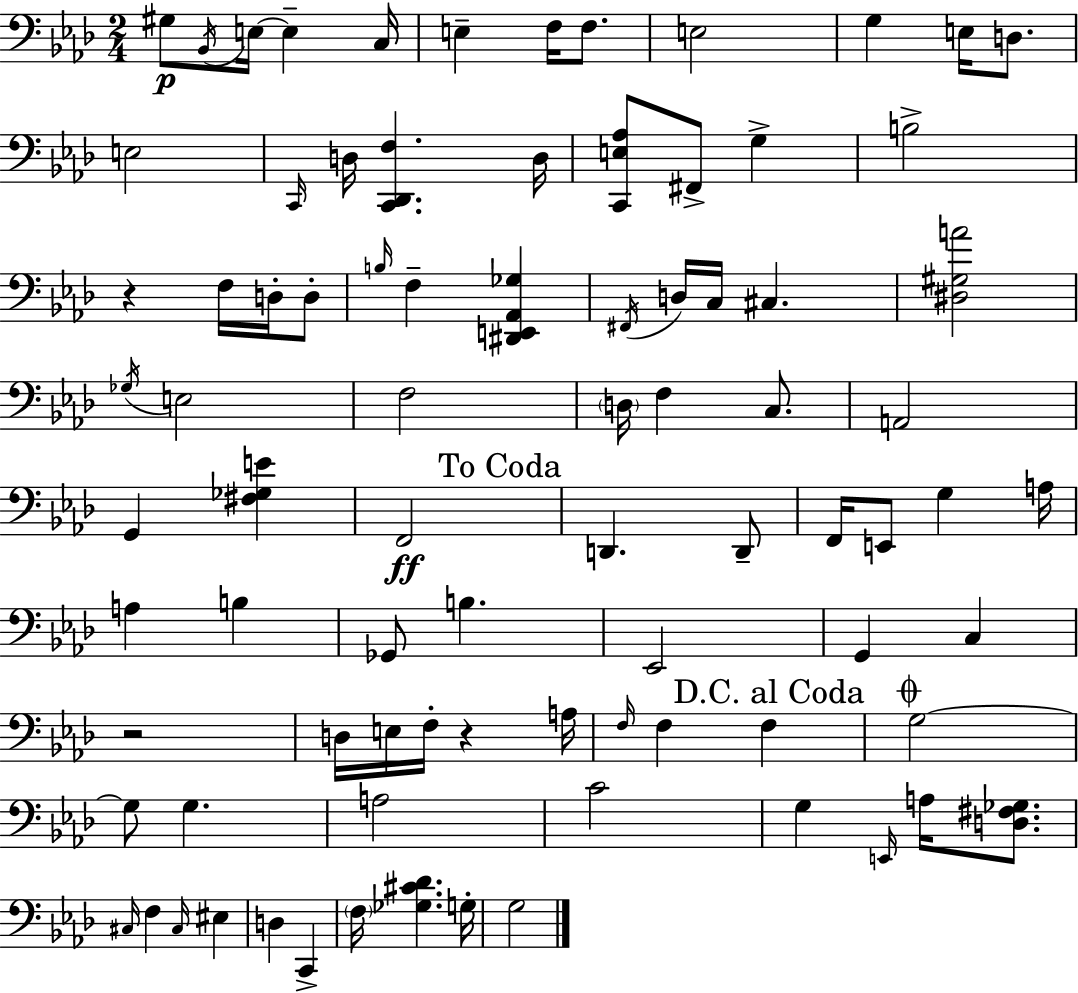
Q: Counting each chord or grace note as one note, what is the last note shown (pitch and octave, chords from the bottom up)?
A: G3